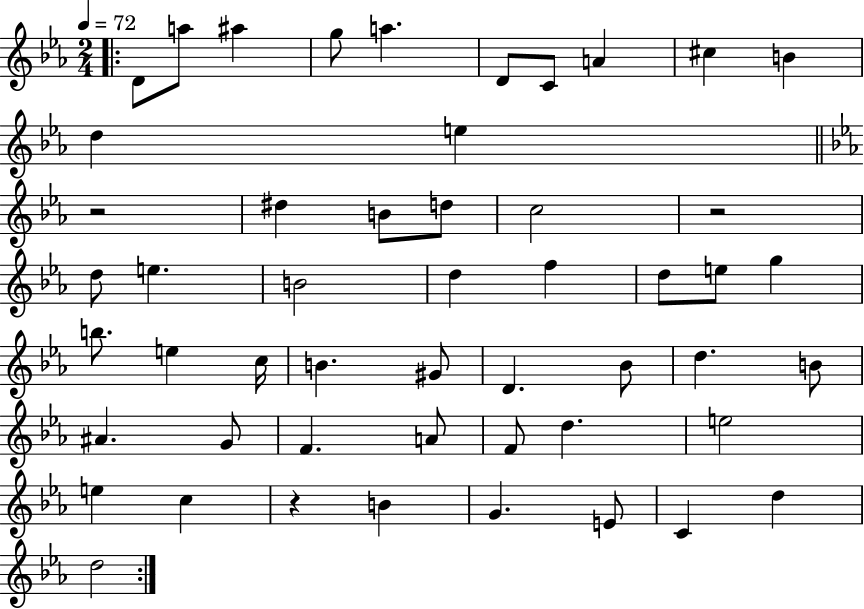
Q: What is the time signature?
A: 2/4